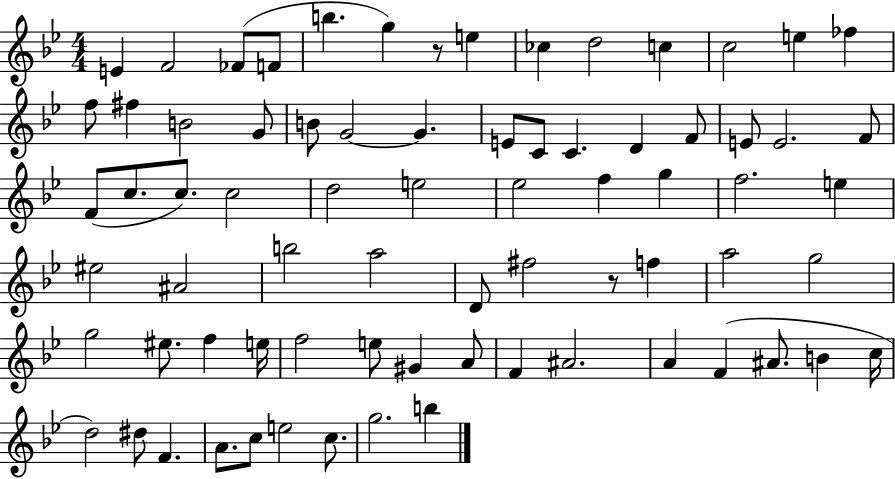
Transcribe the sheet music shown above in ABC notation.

X:1
T:
M:4/4
L:1/8
K:Bb
=E2 F4 (_F =F | =b3 g2) z =e2 | _c2 d4 =c2 | c4 =e2 _f2 |
f ^f2 =B4 G | =B G4- G3 | =E C C3 D2 F | =E =E6 F |
(F c3/2 c3/2) c4 | d4 =e4 | e4 f2 g2 | f6 =e2 |
^e4 ^A4 | =b4 a4 | D ^f4 z =f2 | a4 g4 |
g4 ^e3/2 f2 =e/2 | f4 =e ^G2 A | F2 ^A6 | A2 (F2 ^A3/2 =B2 c/2 |
d4) ^d F3 | A3/2 c =e4 c3/2 | g6 =b2 |]